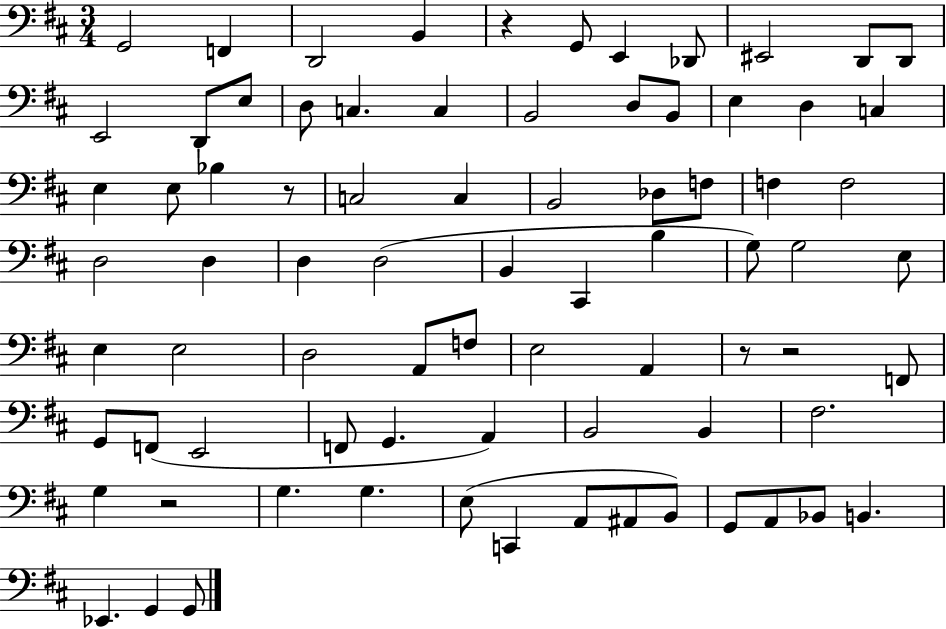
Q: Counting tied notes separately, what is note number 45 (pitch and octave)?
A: D3